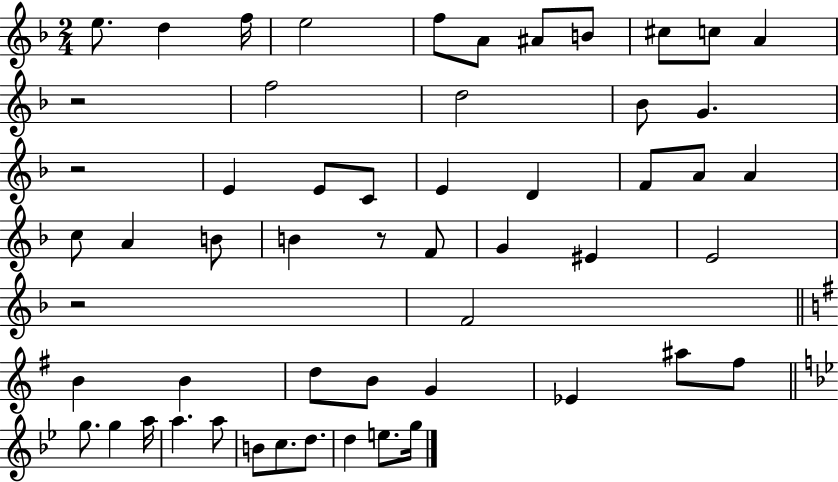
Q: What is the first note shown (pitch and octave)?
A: E5